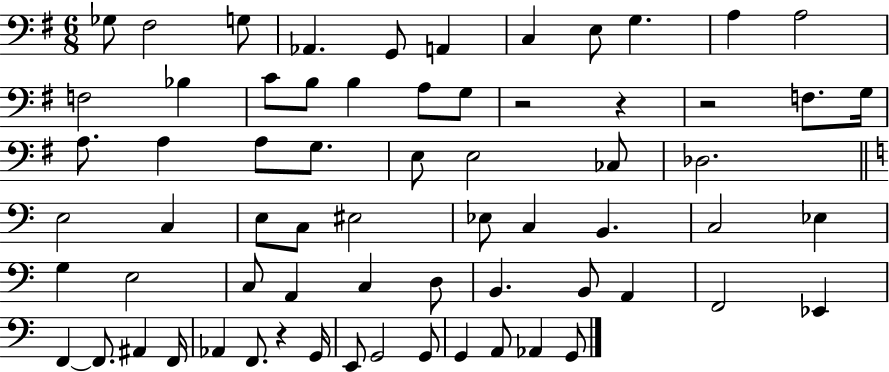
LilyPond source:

{
  \clef bass
  \numericTimeSignature
  \time 6/8
  \key g \major
  ges8 fis2 g8 | aes,4. g,8 a,4 | c4 e8 g4. | a4 a2 | \break f2 bes4 | c'8 b8 b4 a8 g8 | r2 r4 | r2 f8. g16 | \break a8. a4 a8 g8. | e8 e2 ces8 | des2. | \bar "||" \break \key c \major e2 c4 | e8 c8 eis2 | ees8 c4 b,4. | c2 ees4 | \break g4 e2 | c8 a,4 c4 d8 | b,4. b,8 a,4 | f,2 ees,4 | \break f,4~ f,8. ais,4 f,16 | aes,4 f,8. r4 g,16 | e,8 g,2 g,8 | g,4 a,8 aes,4 g,8 | \break \bar "|."
}